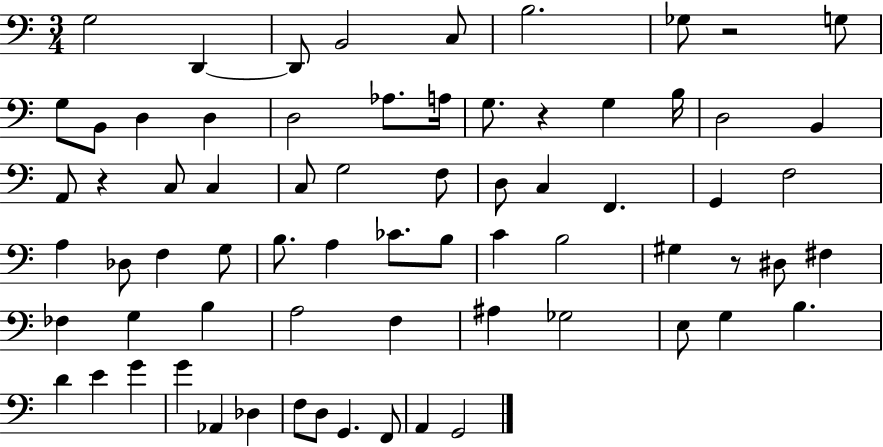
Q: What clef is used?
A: bass